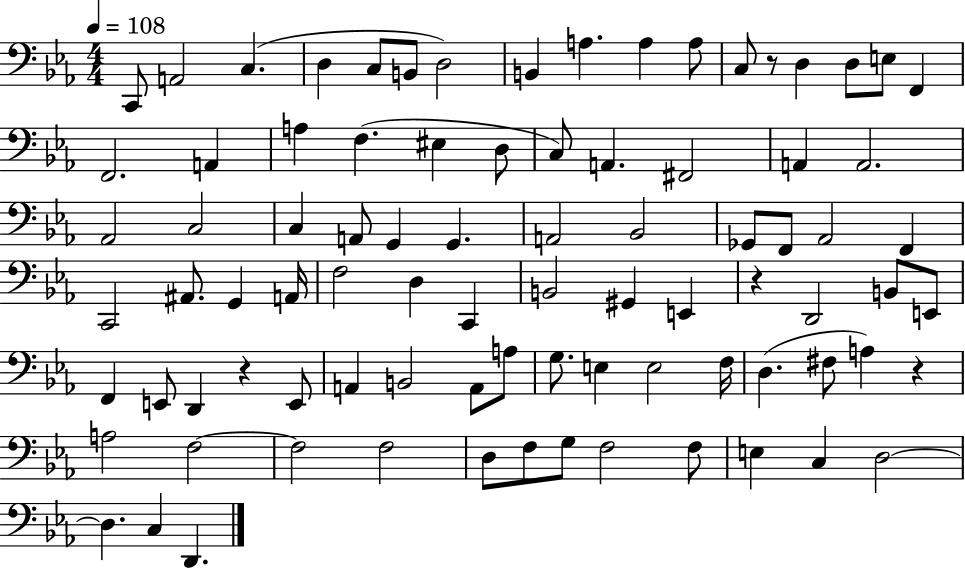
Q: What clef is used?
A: bass